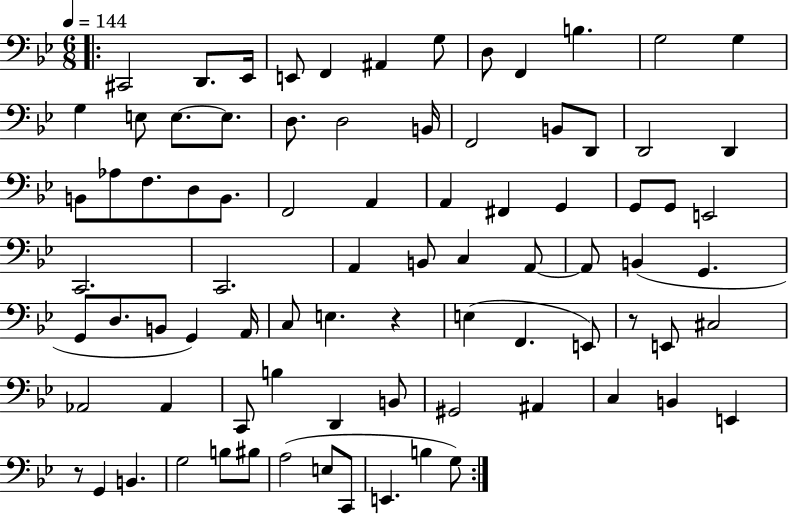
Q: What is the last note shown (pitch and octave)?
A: G3